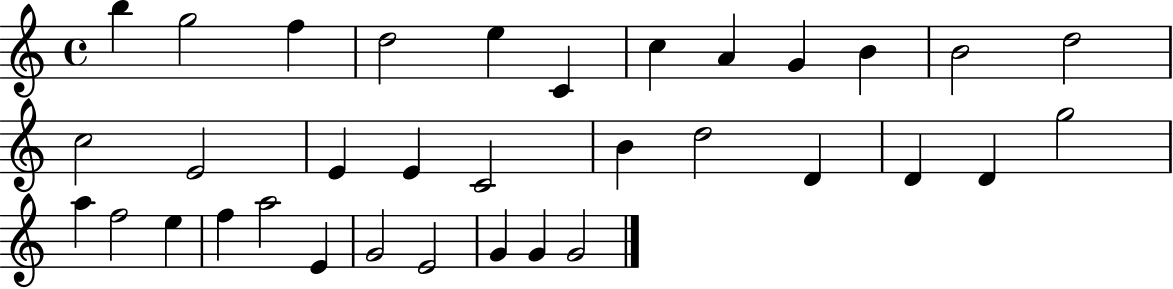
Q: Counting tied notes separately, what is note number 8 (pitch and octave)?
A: A4